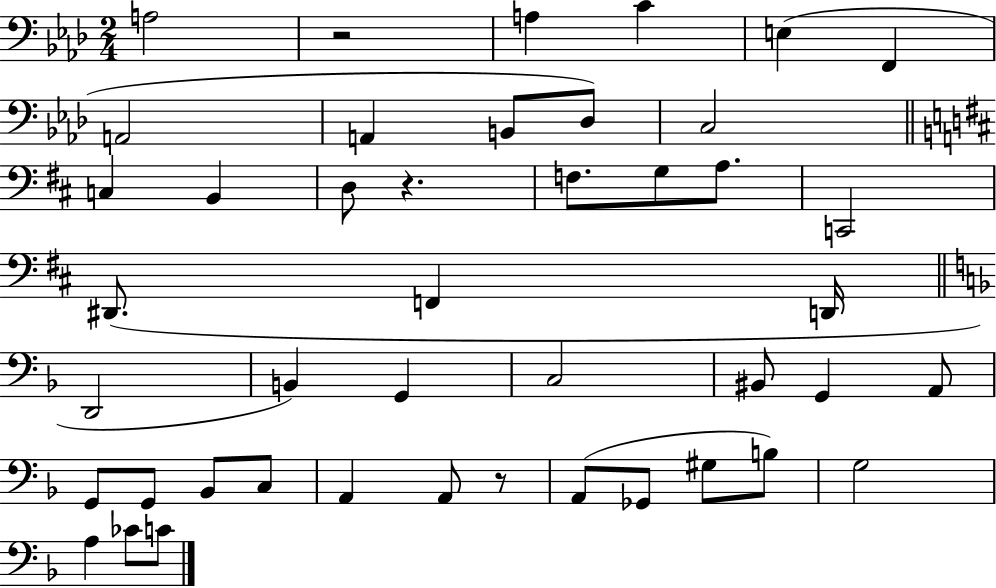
A3/h R/h A3/q C4/q E3/q F2/q A2/h A2/q B2/e Db3/e C3/h C3/q B2/q D3/e R/q. F3/e. G3/e A3/e. C2/h D#2/e. F2/q D2/s D2/h B2/q G2/q C3/h B#2/e G2/q A2/e G2/e G2/e Bb2/e C3/e A2/q A2/e R/e A2/e Gb2/e G#3/e B3/e G3/h A3/q Cb4/e C4/e